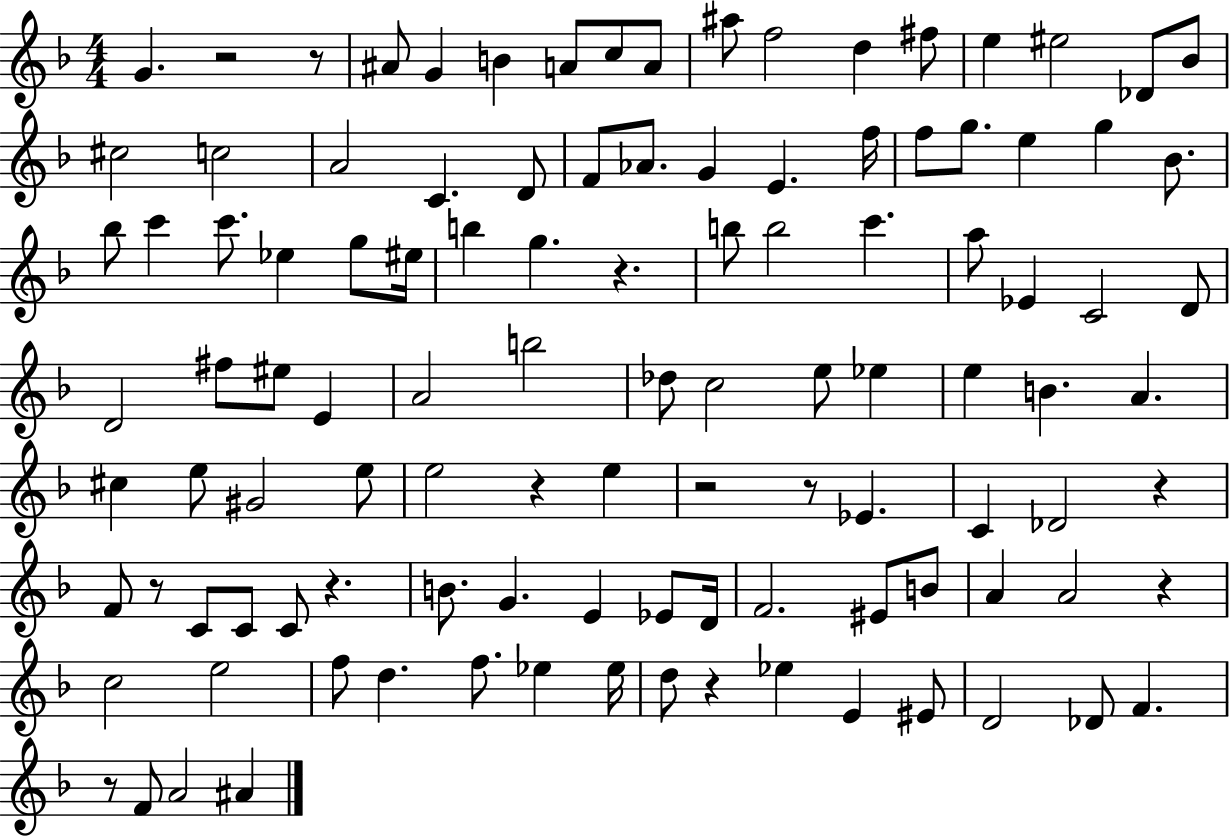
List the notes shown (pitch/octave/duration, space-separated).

G4/q. R/h R/e A#4/e G4/q B4/q A4/e C5/e A4/e A#5/e F5/h D5/q F#5/e E5/q E#5/h Db4/e Bb4/e C#5/h C5/h A4/h C4/q. D4/e F4/e Ab4/e. G4/q E4/q. F5/s F5/e G5/e. E5/q G5/q Bb4/e. Bb5/e C6/q C6/e. Eb5/q G5/e E#5/s B5/q G5/q. R/q. B5/e B5/h C6/q. A5/e Eb4/q C4/h D4/e D4/h F#5/e E#5/e E4/q A4/h B5/h Db5/e C5/h E5/e Eb5/q E5/q B4/q. A4/q. C#5/q E5/e G#4/h E5/e E5/h R/q E5/q R/h R/e Eb4/q. C4/q Db4/h R/q F4/e R/e C4/e C4/e C4/e R/q. B4/e. G4/q. E4/q Eb4/e D4/s F4/h. E#4/e B4/e A4/q A4/h R/q C5/h E5/h F5/e D5/q. F5/e. Eb5/q Eb5/s D5/e R/q Eb5/q E4/q E#4/e D4/h Db4/e F4/q. R/e F4/e A4/h A#4/q